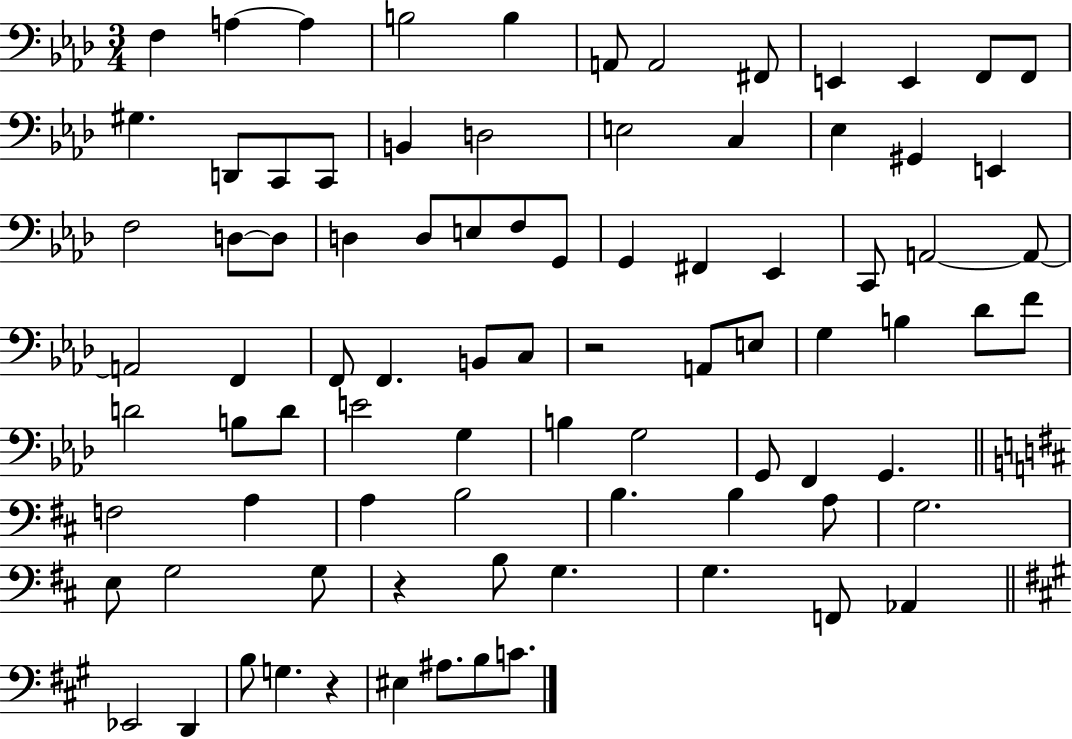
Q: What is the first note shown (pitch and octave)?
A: F3